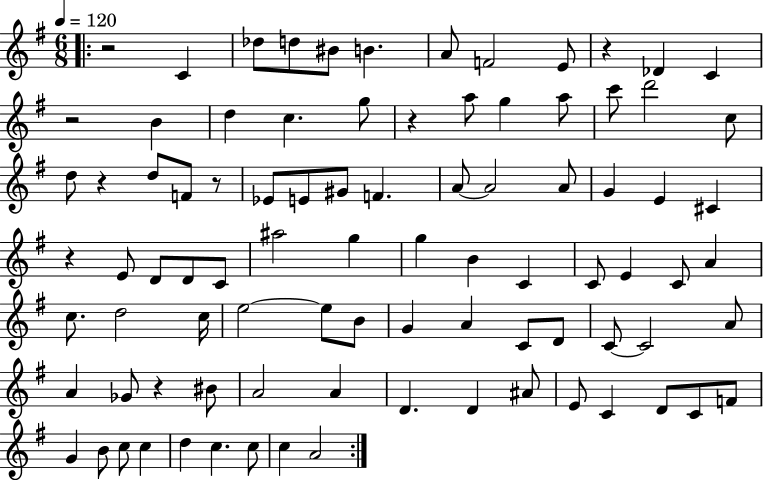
R/h C4/q Db5/e D5/e B#4/e B4/q. A4/e F4/h E4/e R/q Db4/q C4/q R/h B4/q D5/q C5/q. G5/e R/q A5/e G5/q A5/e C6/e D6/h C5/e D5/e R/q D5/e F4/e R/e Eb4/e E4/e G#4/e F4/q. A4/e A4/h A4/e G4/q E4/q C#4/q R/q E4/e D4/e D4/e C4/e A#5/h G5/q G5/q B4/q C4/q C4/e E4/q C4/e A4/q C5/e. D5/h C5/s E5/h E5/e B4/e G4/q A4/q C4/e D4/e C4/e C4/h A4/e A4/q Gb4/e R/q B#4/e A4/h A4/q D4/q. D4/q A#4/e E4/e C4/q D4/e C4/e F4/e G4/q B4/e C5/e C5/q D5/q C5/q. C5/e C5/q A4/h